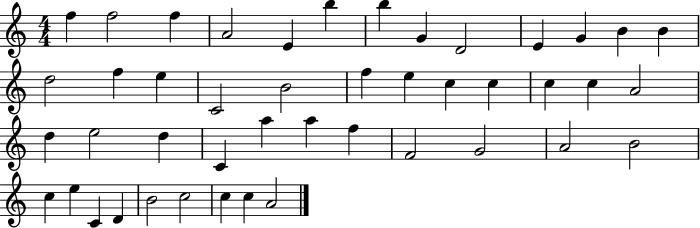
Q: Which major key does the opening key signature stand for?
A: C major